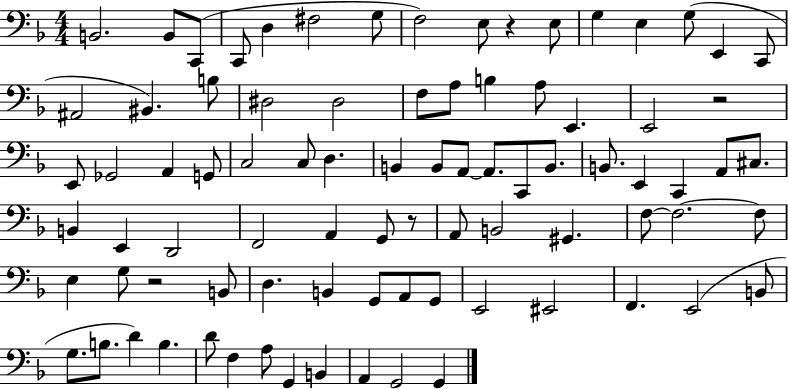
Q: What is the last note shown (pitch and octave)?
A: G2